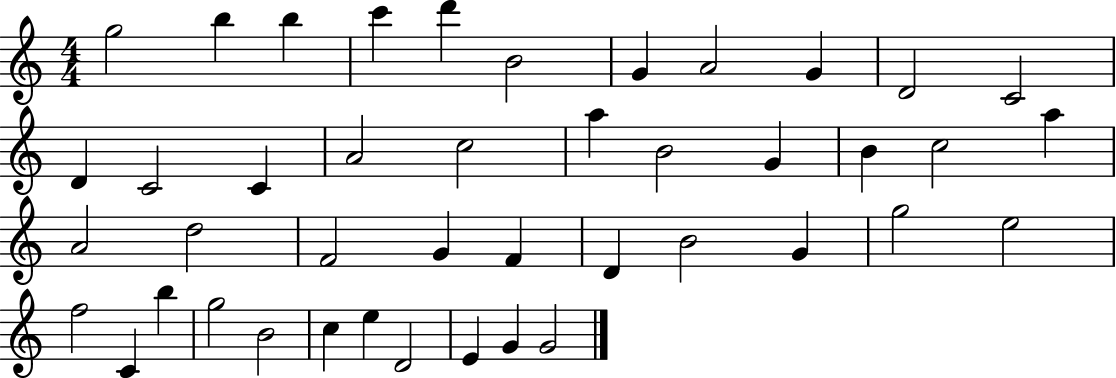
{
  \clef treble
  \numericTimeSignature
  \time 4/4
  \key c \major
  g''2 b''4 b''4 | c'''4 d'''4 b'2 | g'4 a'2 g'4 | d'2 c'2 | \break d'4 c'2 c'4 | a'2 c''2 | a''4 b'2 g'4 | b'4 c''2 a''4 | \break a'2 d''2 | f'2 g'4 f'4 | d'4 b'2 g'4 | g''2 e''2 | \break f''2 c'4 b''4 | g''2 b'2 | c''4 e''4 d'2 | e'4 g'4 g'2 | \break \bar "|."
}